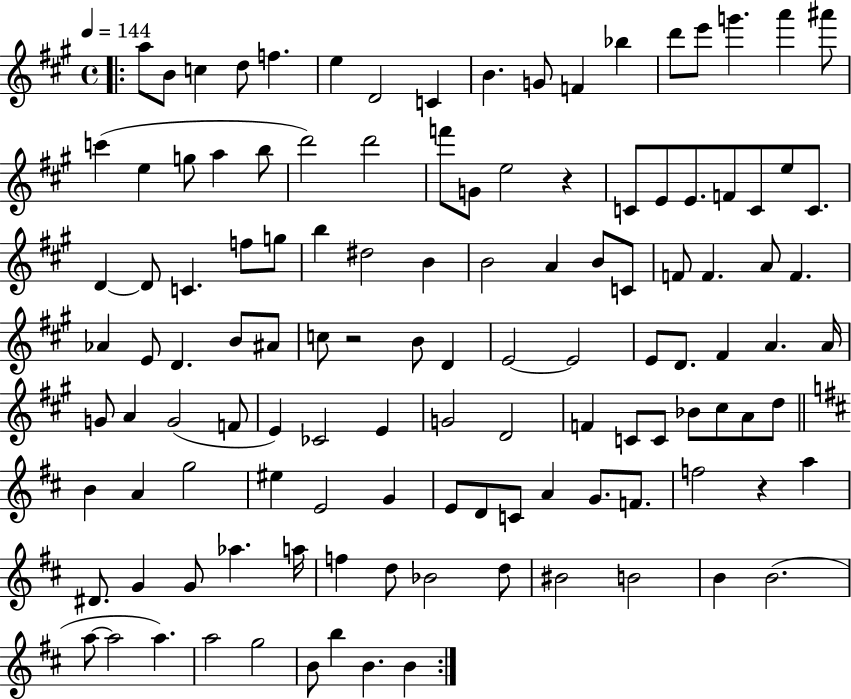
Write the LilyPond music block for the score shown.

{
  \clef treble
  \time 4/4
  \defaultTimeSignature
  \key a \major
  \tempo 4 = 144
  \repeat volta 2 { \bar ".|:" a''8 b'8 c''4 d''8 f''4. | e''4 d'2 c'4 | b'4. g'8 f'4 bes''4 | d'''8 e'''8 g'''4. a'''4 ais'''8 | \break c'''4( e''4 g''8 a''4 b''8 | d'''2) d'''2 | f'''8 g'8 e''2 r4 | c'8 e'8 e'8. f'8 c'8 e''8 c'8. | \break d'4~ d'8 c'4. f''8 g''8 | b''4 dis''2 b'4 | b'2 a'4 b'8 c'8 | f'8 f'4. a'8 f'4. | \break aes'4 e'8 d'4. b'8 ais'8 | c''8 r2 b'8 d'4 | e'2~ e'2 | e'8 d'8. fis'4 a'4. a'16 | \break g'8 a'4 g'2( f'8 | e'4) ces'2 e'4 | g'2 d'2 | f'4 c'8 c'8 bes'8 cis''8 a'8 d''8 | \break \bar "||" \break \key b \minor b'4 a'4 g''2 | eis''4 e'2 g'4 | e'8 d'8 c'8 a'4 g'8. f'8. | f''2 r4 a''4 | \break dis'8. g'4 g'8 aes''4. a''16 | f''4 d''8 bes'2 d''8 | bis'2 b'2 | b'4 b'2.( | \break a''8~ a''2 a''4.) | a''2 g''2 | b'8 b''4 b'4. b'4 | }
}